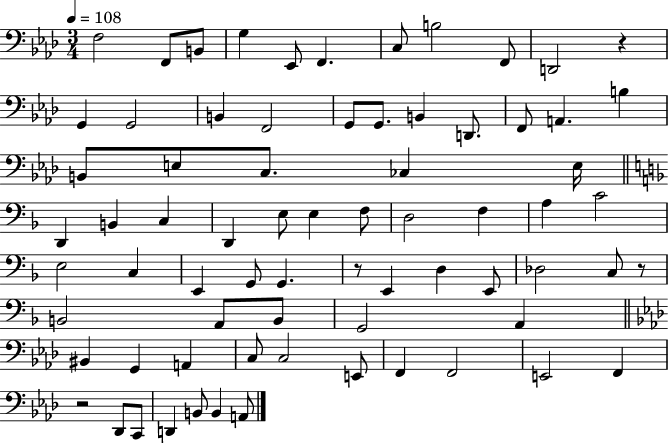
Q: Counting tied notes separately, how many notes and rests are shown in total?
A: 72